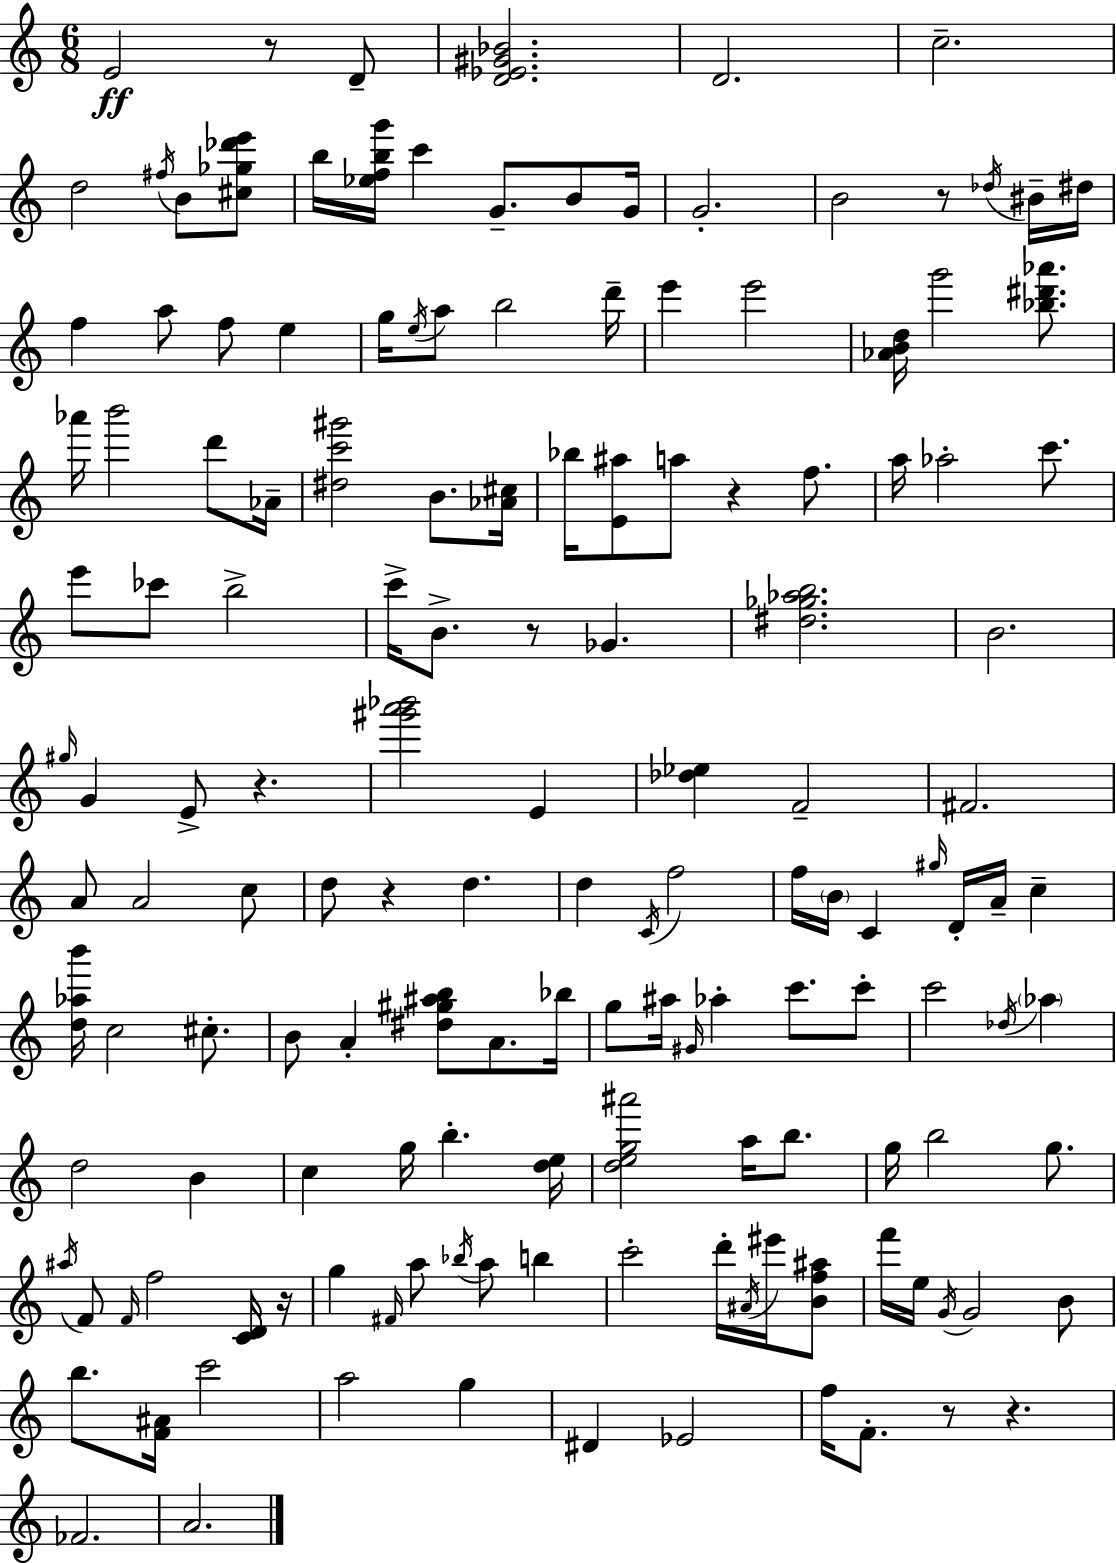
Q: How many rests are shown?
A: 9